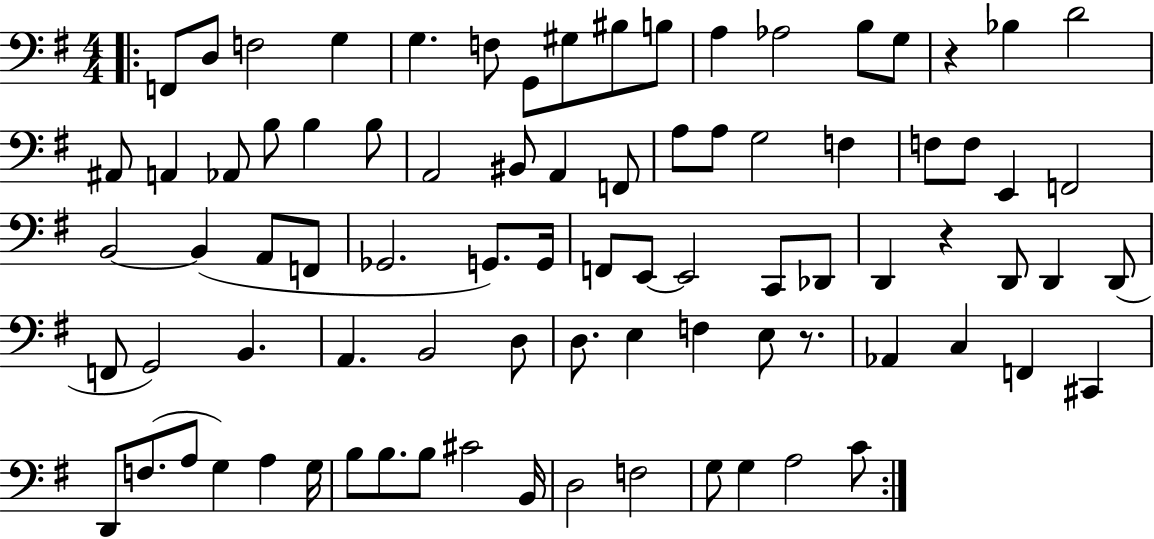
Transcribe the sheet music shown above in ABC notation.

X:1
T:
M:4/4
L:1/8
K:G clef=bass
|: =F,, D, =F,4 G,2 | G,3 =F, G,, ^G, ^B, =B, | A,2 _A,4 B, G, | z2 _B,2 D4 |
^A,, =A,,2 _A,, B, B,2 B, | A,,4 ^B,, A,,2 =F,, | A, A, G,4 =F,2 | =F, =F, E,,2 =F,,4 |
B,,4- (B,,2 A,, =F,, | _G,,6 =G,,3/2) =G,,/2 | =F,, E,,- E,,4 C,, _D,, | D,,2 z2 D,, D,,2 (D,, |
=F,, G,,4) B,,3 | A,,3 B,,4 D, | D,3/2 E,2 =F,2 E, z3/2 | _A,,2 C,2 =F,,2 ^C,,2 |
D,, (=F,3/2 A, G,2) A,2 G,/2 | B, B,3/2 B, ^C4 B,,/2 | D,4 =F,4 | G, G,2 A,4 C :|